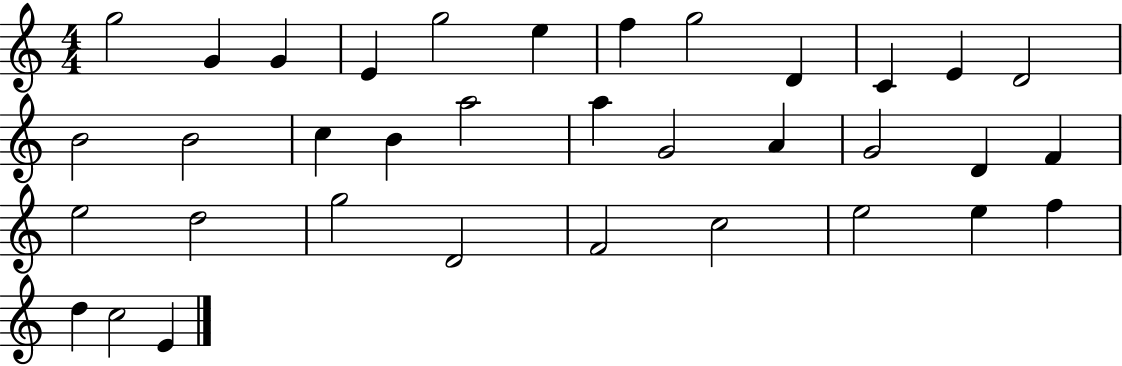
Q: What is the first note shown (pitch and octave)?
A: G5